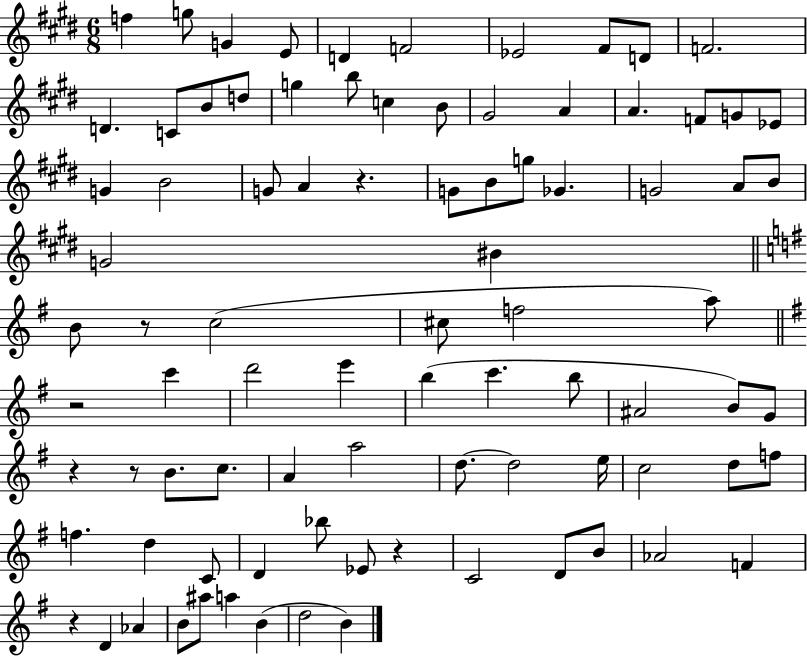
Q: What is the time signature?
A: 6/8